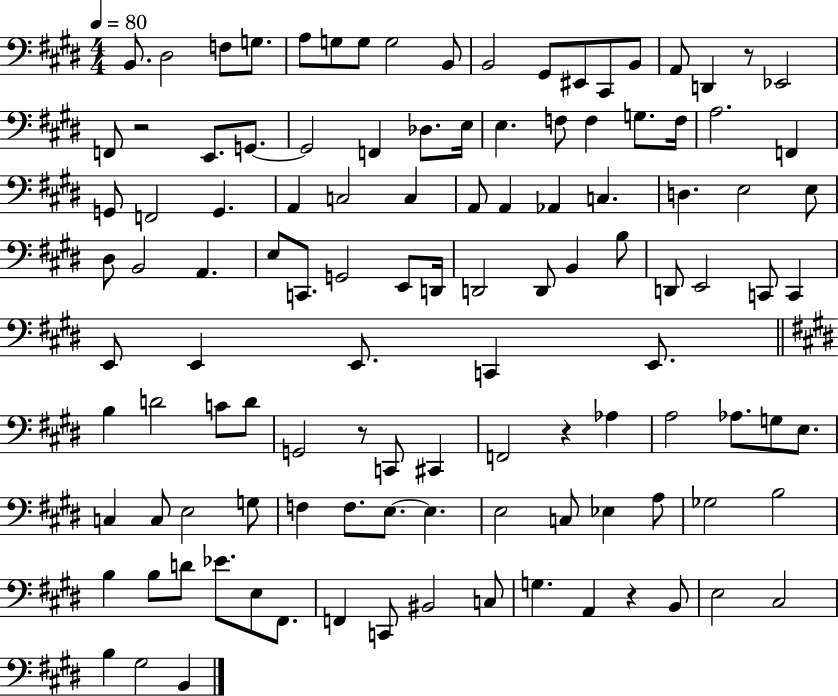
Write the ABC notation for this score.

X:1
T:
M:4/4
L:1/8
Q:1/4=80
K:E clef=bass
B,,3/2 D,4 =F, =G,3/2 | A, =G, =G, =G,4 B,, | B,,4 G,, ^E,, C,, B,, | A,, =D,,2 z _E,,4 |
=F,, z4 E,,3/2 =G,,3/2- | =G,,4 =F,,2 _D,3/2 E,/2 | E,3 =F, =F,2 =G,3/2 =F,/2 | A,6 =F,,2 |
=G,, =F,,4 =G,,3 | A,,2 =C,4 =C,2 | A,, A,,2 _A,,2 =C,3 | =D,3 E,4 E, |
D, B,,4 A,,3 | E, =C,,3/2 =G,,4 E,, =D,,/2 | =D,,4 =D,, B,,2 B, | =D,, E,,4 =C,, =C,,2 |
E,, E,,2 E,,3/2 =C,,2 E,,3/2 ||
K:E clef=bass
B,2 =D4 =C =D | =G,,4 z =C,, ^C,,2 | =F,,4 z2 _A,2 | A,4 _A,3/2 =G, E,3/2 |
=C,2 =C, E,4 =G, | =F,2 =F,3/2 E,3/2- E,3 | E,4 =C, _E,2 A, | _G,4 B,4 |
B,2 B, =D _E3/2 =E, F,,3/2 | =F,,2 =C,, ^B,,4 =C, | =G,3 A,,2 z2 B,, | E,4 C,4 |
B,2 G,4 B,,2 |]